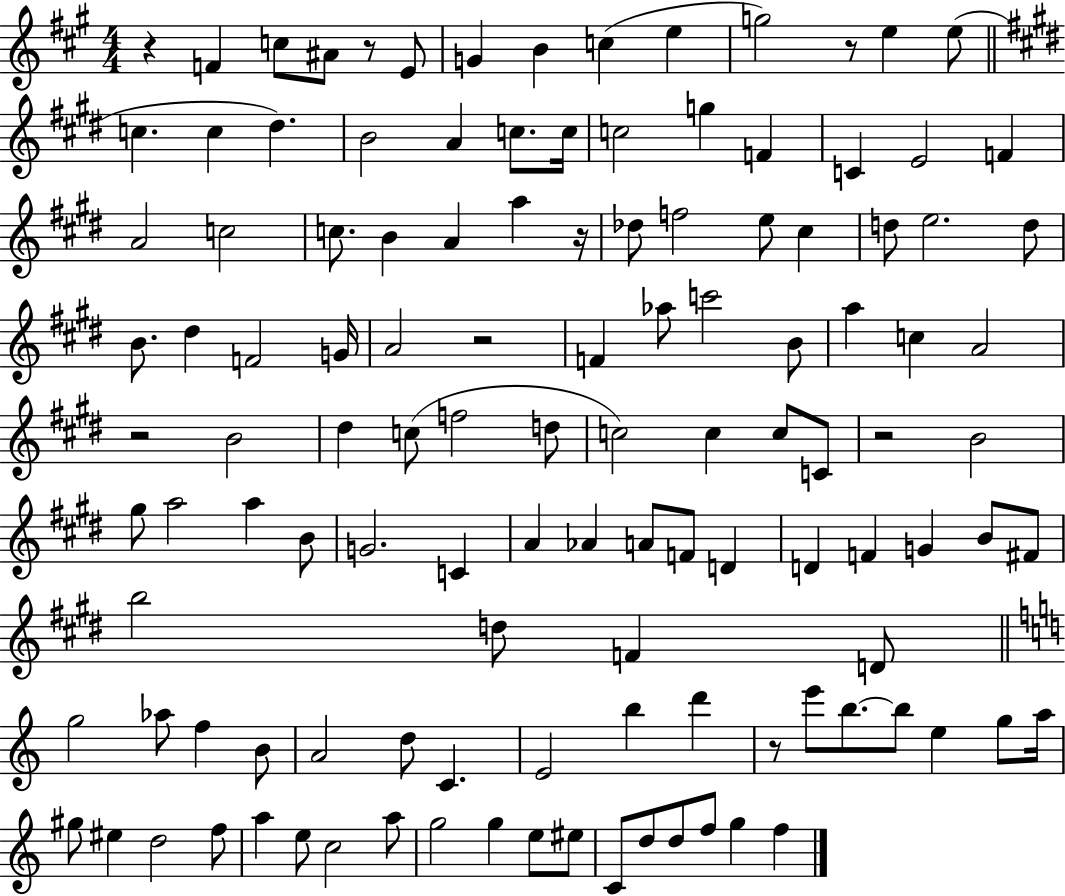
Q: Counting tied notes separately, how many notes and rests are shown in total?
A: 121